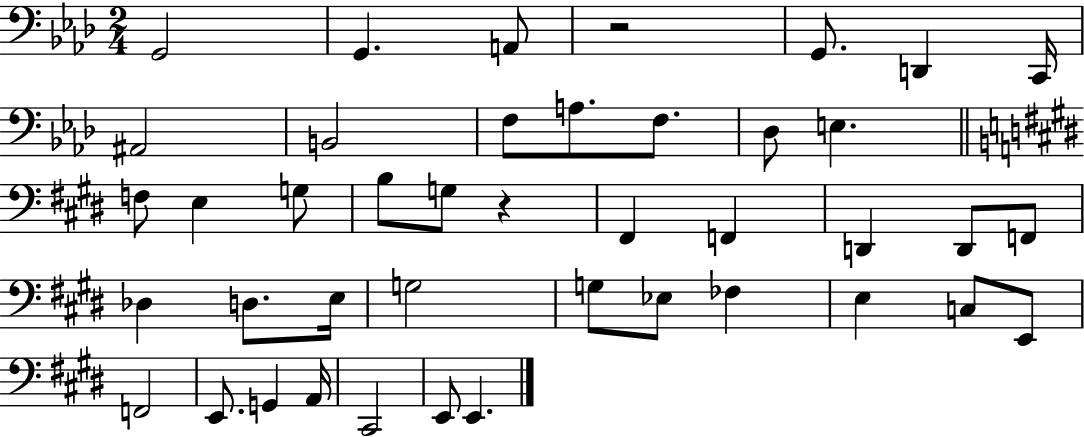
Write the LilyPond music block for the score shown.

{
  \clef bass
  \numericTimeSignature
  \time 2/4
  \key aes \major
  g,2 | g,4. a,8 | r2 | g,8. d,4 c,16 | \break ais,2 | b,2 | f8 a8. f8. | des8 e4. | \break \bar "||" \break \key e \major f8 e4 g8 | b8 g8 r4 | fis,4 f,4 | d,4 d,8 f,8 | \break des4 d8. e16 | g2 | g8 ees8 fes4 | e4 c8 e,8 | \break f,2 | e,8. g,4 a,16 | cis,2 | e,8 e,4. | \break \bar "|."
}